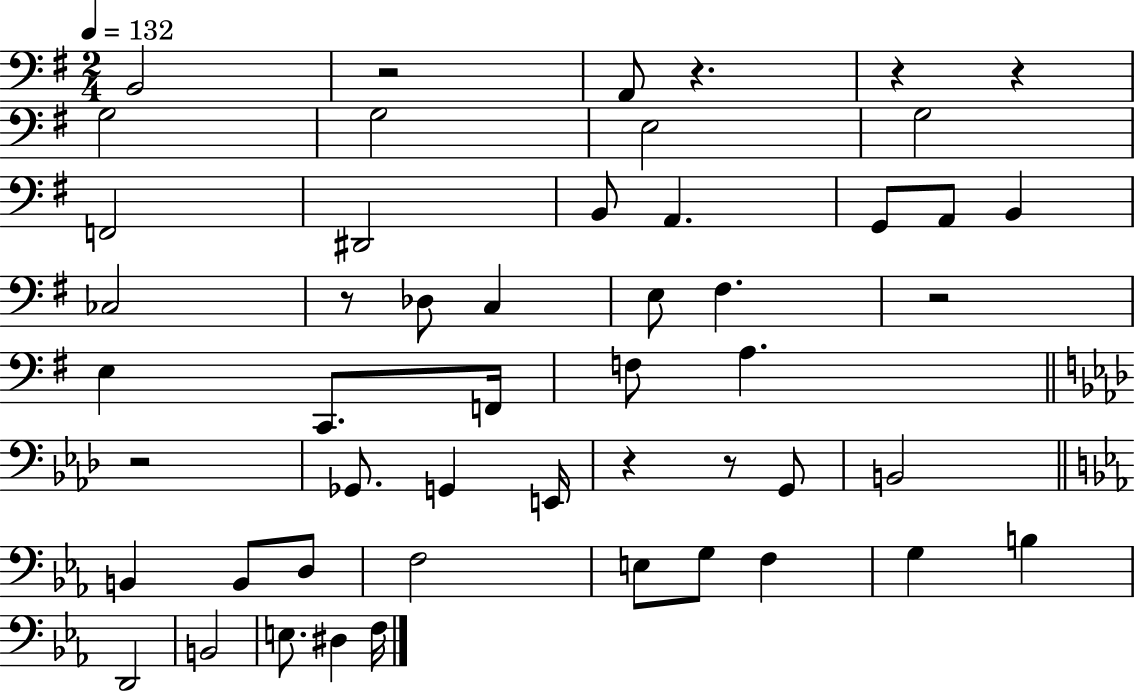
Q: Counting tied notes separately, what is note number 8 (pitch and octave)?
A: D#2